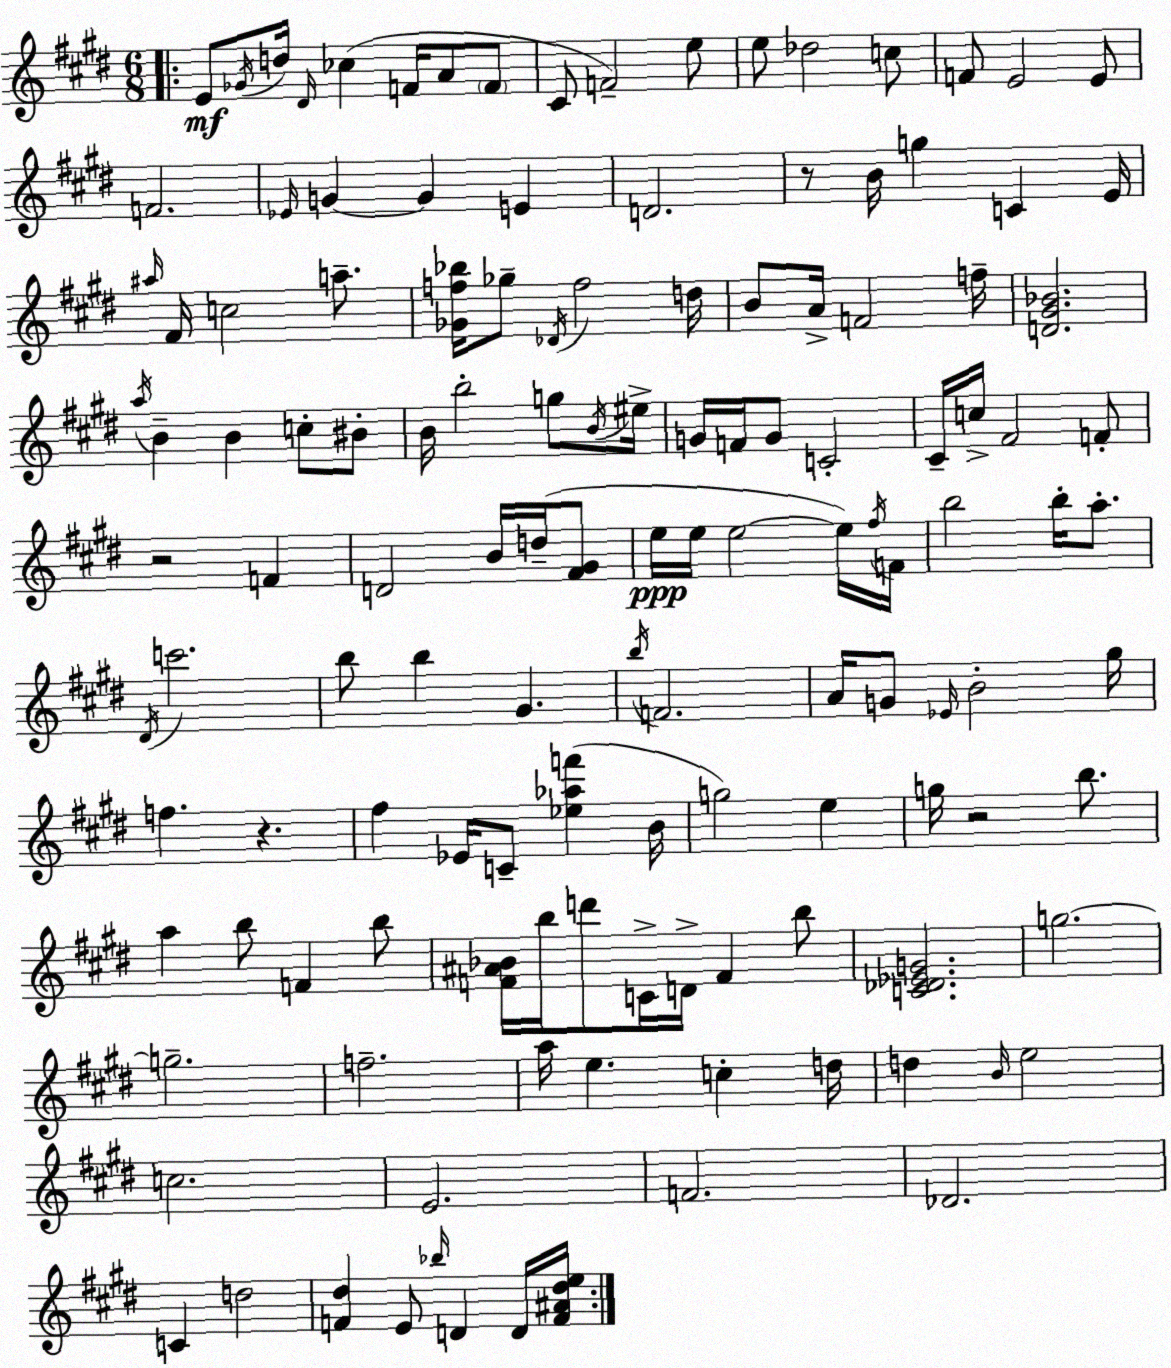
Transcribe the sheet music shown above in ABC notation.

X:1
T:
M:6/8
L:1/8
K:E
|: !mf!E {/_G/2} =d/2 {^D/2} (_c2 =F/2 A =F | C !tenuto!=F4) e | e _d4 =c | =F E4 E |
=F6 | {_E/2} =G2- =G2 =E2 | =D6 | z B/2 =g2 =C2 E/2 |
{^a/2} F/2 =c4 !tenuto!=a3/2 | [_G=f_b]/2 !tenuto!_g {/_D/2} =f4 =d/2 | B !accent!A/2 =F4 !tenuto!=f/2 | [=DG_B]6 |
{/a/2} !tenuto!B2 B2 .=c .^B | B/2 .b4 =g {/B/2} !accent!^e/2 | =G/2 =F/2 =G .=C4 | !tenuto!C/2 !accent!=c/2 F4 .=F |
z4 =F2 | =D4 B/2 (!tenuto!=d/2 [FG] | !ppp!e/2 e/2 e4- e/2) {/f/2} =F/2 | b4 .b/2 .a3/2 |
{/D/2} =c'6 | b b2 G3 | {/b/2} =F6 | A/2 =G {_E/2} .B4 ^g/2 |
=f3 z3 | f2 _E/2 !tenuto!=C ([_e_a=f']2 B/2 | =g4) e2 | =g/2 z4 b3/2 |
a2 b =F2 b | [=F^A_B]/2 =b/2 =d' !accent!=C/2 !accent!=D/2 =F2 =b | [=C_D_E=G]6 | =g6- |
!tenuto!=g6 | !tenuto!=f6 | a/2 e3 .=c2 =d/2 | =d2 {B/2} e4 |
=c6 | E6 | =F6 | _D6 |
=C2 =d4 | [=Fd]2 E {_b/2} =D2 =D/2 [=F^A^de]/2 :|